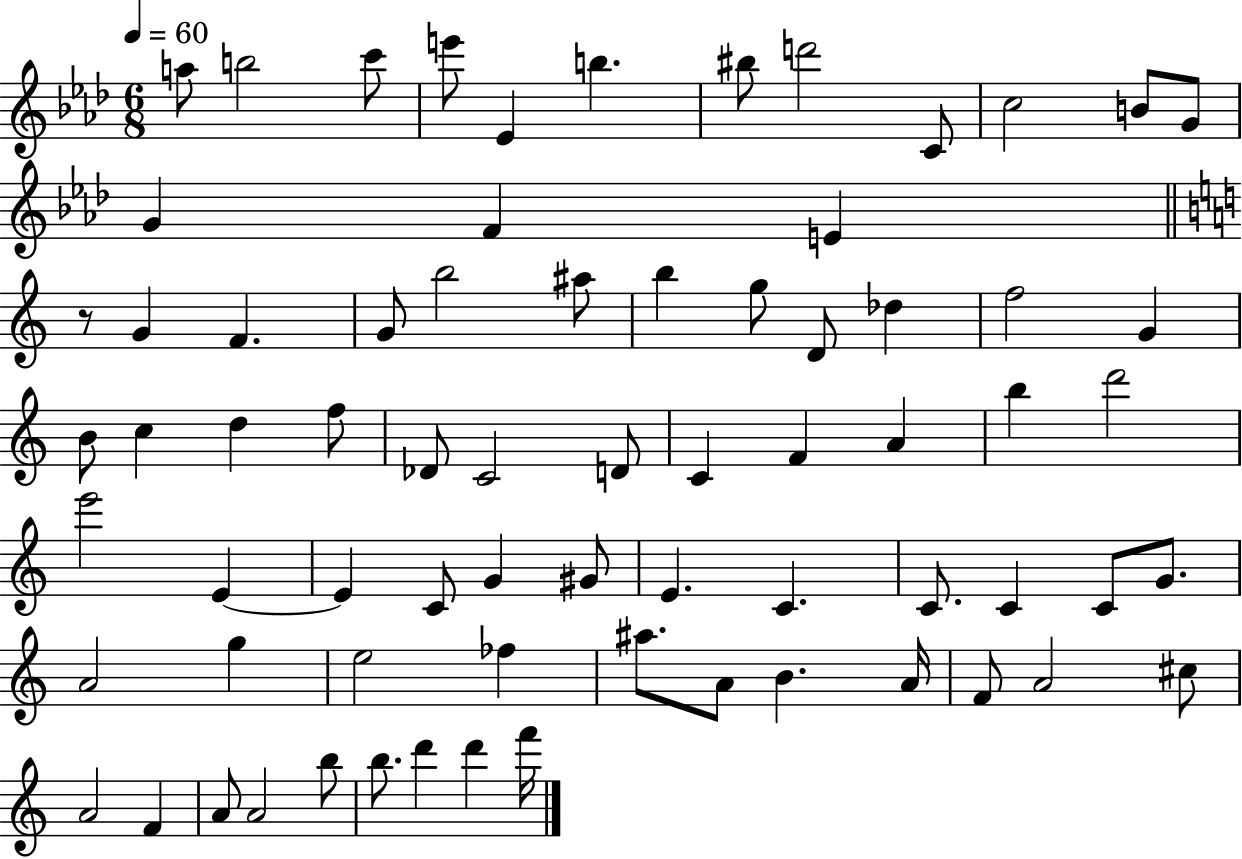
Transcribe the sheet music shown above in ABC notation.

X:1
T:
M:6/8
L:1/8
Q:1/4=60
K:Ab
=a =b4 c' | =e' _E2 =b3 | ^b =d'4 C | c4 =B G |
G2 F2 =E2 ||
K:C
z G2 F3 | G b4 ^a | b2 g D _d2 | f4 G2 |
B c2 d2 f | _D C4 =D | C2 F2 A2 | b2 d'4 |
e'4 E2- | E2 C G2 ^G | E3 C3 | C3/2 C2 C G3/2 |
A4 g2 | e4 _f2 | ^a3/2 =A B3 =A/2 | F A4 ^c |
A4 F2 | A A4 b | b3/2 d'2 d'2 f'/2 |]